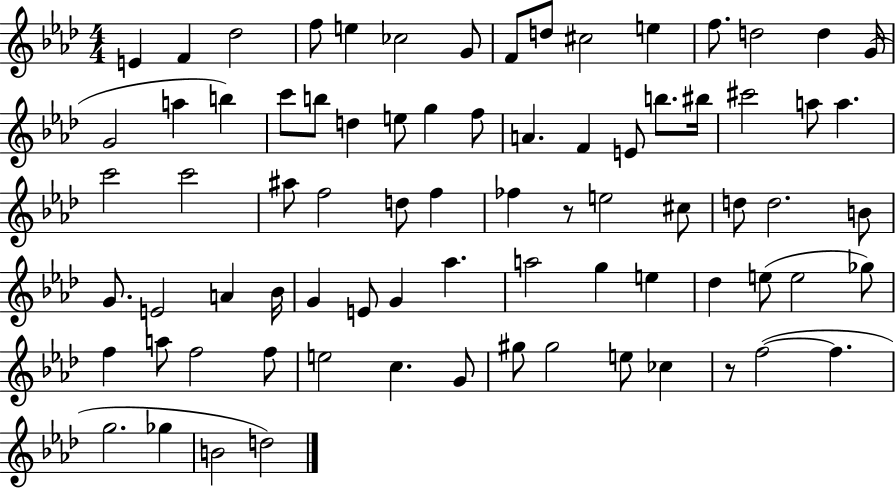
{
  \clef treble
  \numericTimeSignature
  \time 4/4
  \key aes \major
  e'4 f'4 des''2 | f''8 e''4 ces''2 g'8 | f'8 d''8 cis''2 e''4 | f''8. d''2 d''4 g'16( | \break g'2 a''4 b''4) | c'''8 b''8 d''4 e''8 g''4 f''8 | a'4. f'4 e'8 b''8. bis''16 | cis'''2 a''8 a''4. | \break c'''2 c'''2 | ais''8 f''2 d''8 f''4 | fes''4 r8 e''2 cis''8 | d''8 d''2. b'8 | \break g'8. e'2 a'4 bes'16 | g'4 e'8 g'4 aes''4. | a''2 g''4 e''4 | des''4 e''8( e''2 ges''8) | \break f''4 a''8 f''2 f''8 | e''2 c''4. g'8 | gis''8 gis''2 e''8 ces''4 | r8 f''2~( f''4. | \break g''2. ges''4 | b'2 d''2) | \bar "|."
}